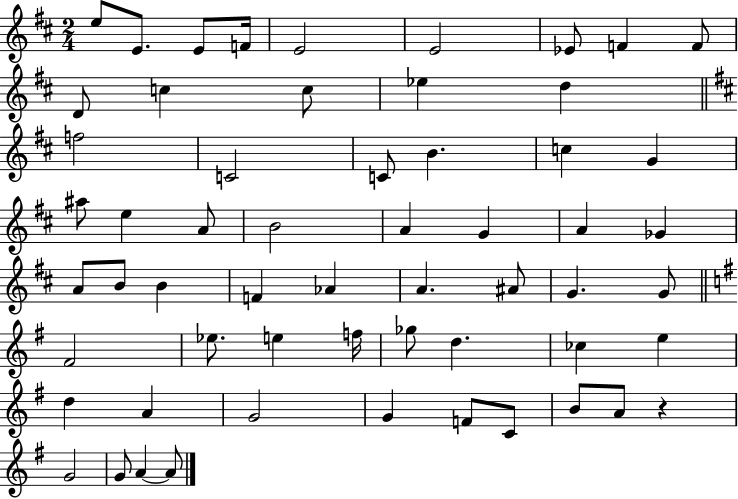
{
  \clef treble
  \numericTimeSignature
  \time 2/4
  \key d \major
  e''8 e'8. e'8 f'16 | e'2 | e'2 | ees'8 f'4 f'8 | \break d'8 c''4 c''8 | ees''4 d''4 | \bar "||" \break \key d \major f''2 | c'2 | c'8 b'4. | c''4 g'4 | \break ais''8 e''4 a'8 | b'2 | a'4 g'4 | a'4 ges'4 | \break a'8 b'8 b'4 | f'4 aes'4 | a'4. ais'8 | g'4. g'8 | \break \bar "||" \break \key g \major fis'2 | ees''8. e''4 f''16 | ges''8 d''4. | ces''4 e''4 | \break d''4 a'4 | g'2 | g'4 f'8 c'8 | b'8 a'8 r4 | \break g'2 | g'8 a'4~ a'8 | \bar "|."
}